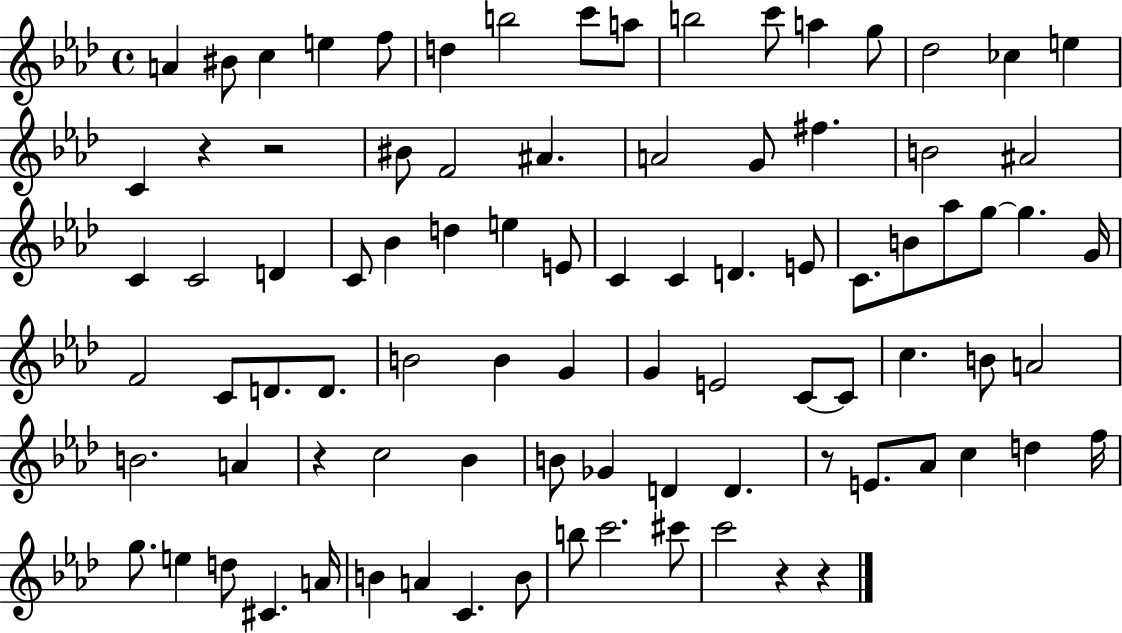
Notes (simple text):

A4/q B#4/e C5/q E5/q F5/e D5/q B5/h C6/e A5/e B5/h C6/e A5/q G5/e Db5/h Cb5/q E5/q C4/q R/q R/h B#4/e F4/h A#4/q. A4/h G4/e F#5/q. B4/h A#4/h C4/q C4/h D4/q C4/e Bb4/q D5/q E5/q E4/e C4/q C4/q D4/q. E4/e C4/e. B4/e Ab5/e G5/e G5/q. G4/s F4/h C4/e D4/e. D4/e. B4/h B4/q G4/q G4/q E4/h C4/e C4/e C5/q. B4/e A4/h B4/h. A4/q R/q C5/h Bb4/q B4/e Gb4/q D4/q D4/q. R/e E4/e. Ab4/e C5/q D5/q F5/s G5/e. E5/q D5/e C#4/q. A4/s B4/q A4/q C4/q. B4/e B5/e C6/h. C#6/e C6/h R/q R/q